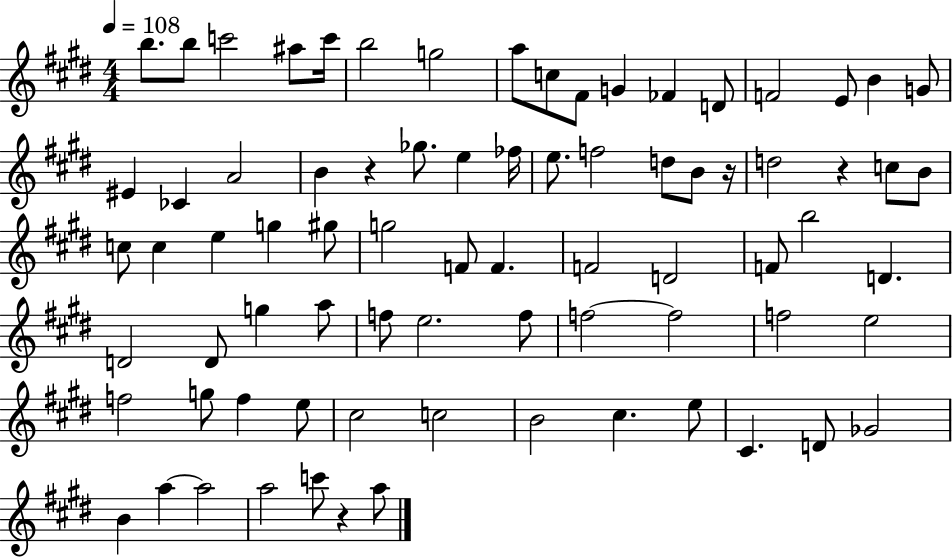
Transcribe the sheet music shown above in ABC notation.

X:1
T:
M:4/4
L:1/8
Q:1/4=108
K:E
b3/2 b =c'4 ^a =c'/2 | b4 =g4 | a =c F =G2 _F2 =D | =F4 E B2 =G |
^E2 _C2 A4 | B2 z2 _g3/2 e2 _f/2 | e3/2 =f4 =d B z/2 | =d4 z2 =c B |
=c =c2 e2 =g2 ^g | =g4 =F =F3 | =F4 =D4 | =F b4 =D3 |
=D4 =D =g2 a | =f e6 =f | =f4- =f4 | =f4 e4 |
=f4 =g =f2 e | c4 =c4 | B4 c3 e | C3 =D _G4 |
B2 a2- a4 | a4 =c' z2 a |]